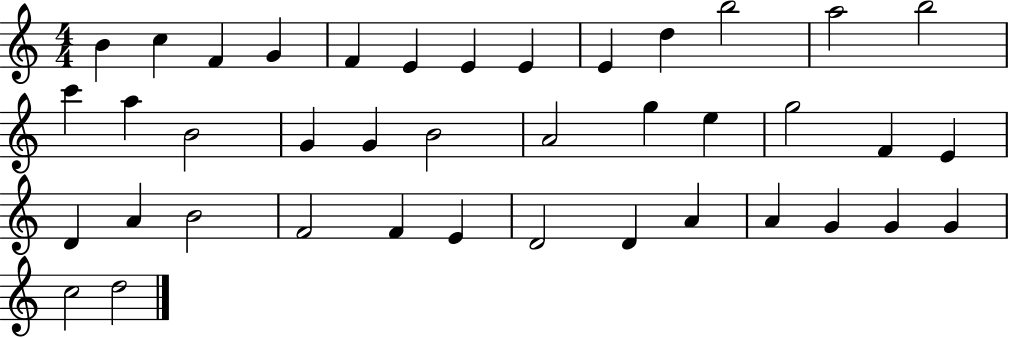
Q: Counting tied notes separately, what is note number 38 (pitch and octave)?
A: G4